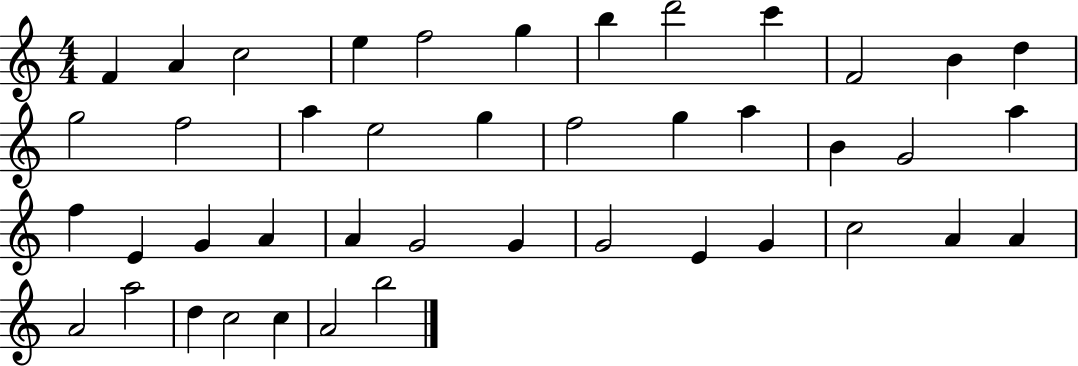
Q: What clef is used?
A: treble